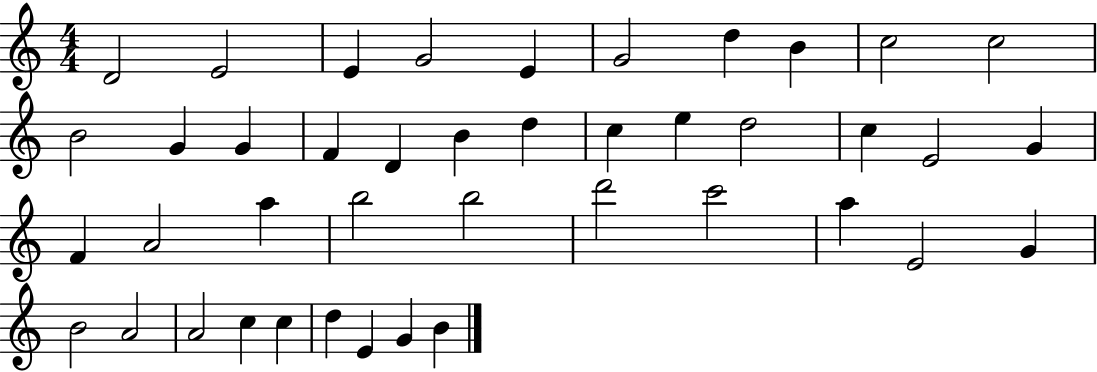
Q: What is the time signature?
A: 4/4